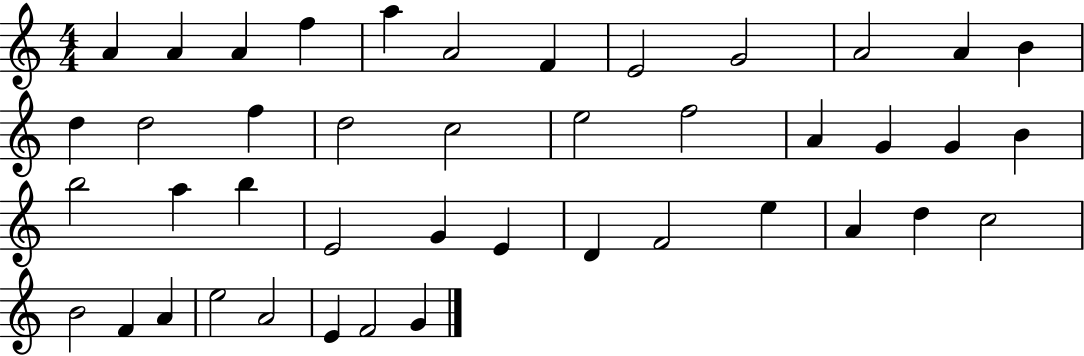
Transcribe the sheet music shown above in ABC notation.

X:1
T:
M:4/4
L:1/8
K:C
A2 A2 A2 f2 | a2 A4 F2 | E4 G4 | A4 A2 B2 |
d2 d4 f2 | d4 c4 | e4 f4 | A2 G2 G2 B2 |
b4 a2 b2 | E4 G2 E2 | D2 F4 e2 | A2 d2 c4 |
B4 F2 A2 | e4 A4 | E2 F4 G2 |]